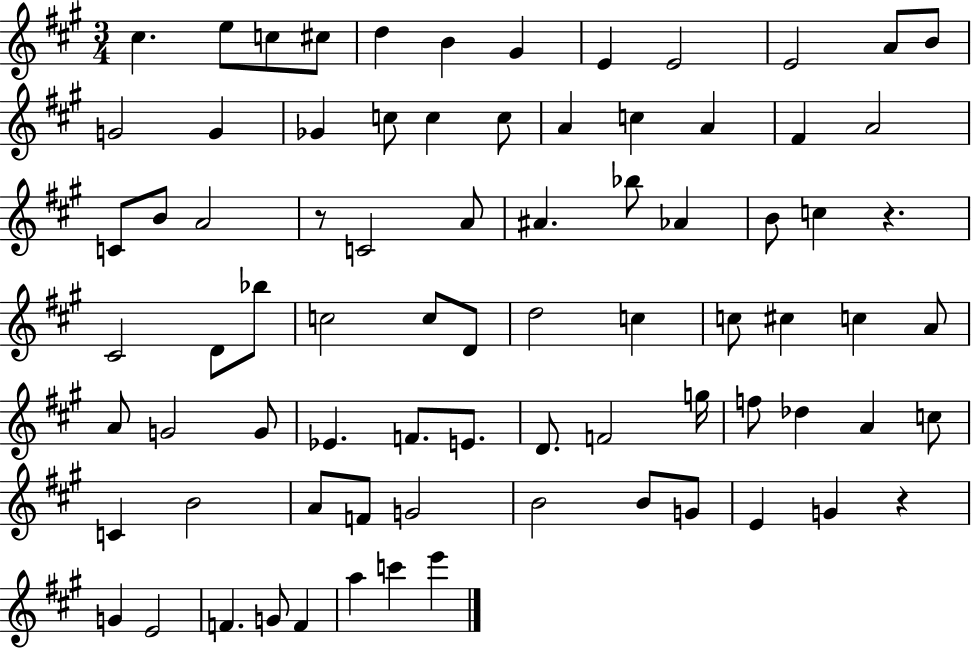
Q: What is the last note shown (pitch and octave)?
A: E6